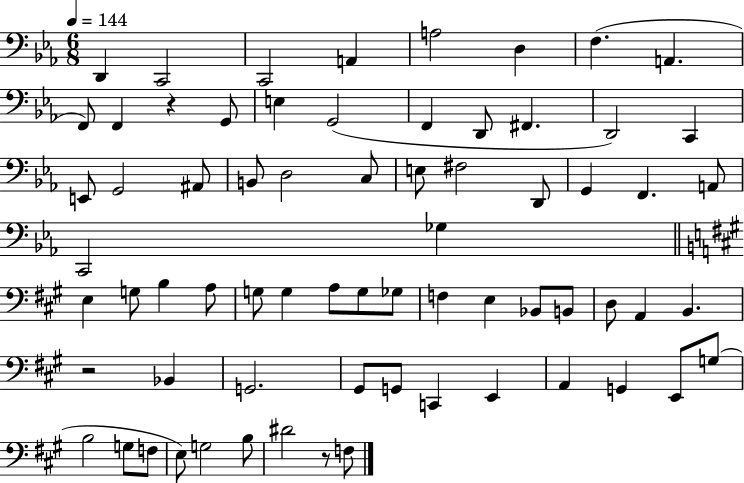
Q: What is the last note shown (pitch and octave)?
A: F3